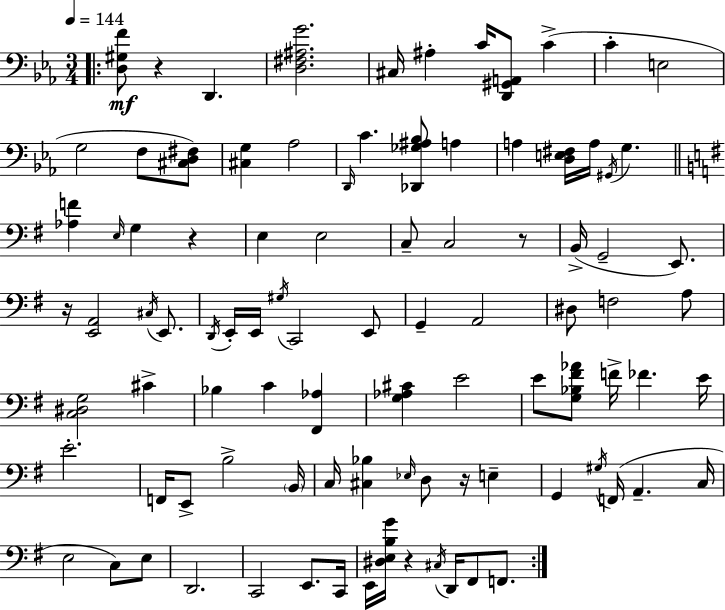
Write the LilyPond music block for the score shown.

{
  \clef bass
  \numericTimeSignature
  \time 3/4
  \key ees \major
  \tempo 4 = 144
  \repeat volta 2 { \bar ".|:" <d gis f'>8\mf r4 d,4. | <d fis ais g'>2. | cis16 ais4-. c'16 <d, gis, a,>8 c'4->( | c'4-. e2 | \break g2 f8 <cis d fis>8) | <cis g>4 aes2 | \grace { d,16 } c'4. <des, ges ais bes>8 a4 | a4 <d e fis>16 a16 \acciaccatura { gis,16 } g4. | \break \bar "||" \break \key e \minor <aes f'>4 \grace { e16 } g4 r4 | e4 e2 | c8-- c2 r8 | b,16->( g,2-- e,8.) | \break r16 <e, a,>2 \acciaccatura { cis16 } e,8. | \acciaccatura { d,16 } e,16-. e,16 \acciaccatura { gis16 } c,2 e,8 | g,4-- a,2 | dis8 f2 a8 | \break <c dis g>2 cis'4-> | bes4 c'4 <fis, aes>4 | <g aes cis'>4 e'2 | e'8 <g bes fis' aes'>8 f'16-> fes'4. e'16 | \break e'2.-. | f,16 e,8-> b2-> \parenthesize b,16 | c16 <cis bes>4 \grace { ees16 } d8 r16 e4-- | g,4 \acciaccatura { gis16 } f,16( a,4.-- c16 | \break e2 c8) e8 | d,2. | c,2 e,8. c,16 | e,16 <dis e b g'>16 r4 \acciaccatura { cis16 } d,16 fis,8 f,8. | \break }
}